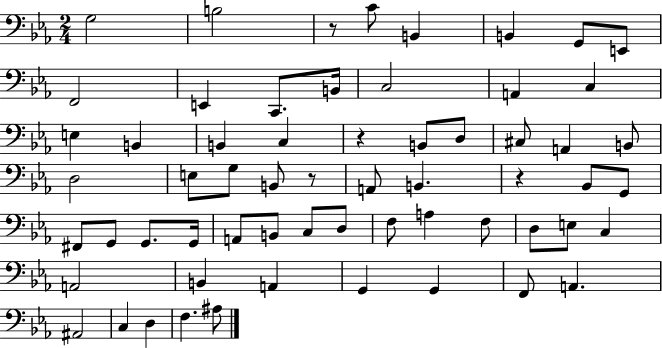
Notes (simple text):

G3/h B3/h R/e C4/e B2/q B2/q G2/e E2/e F2/h E2/q C2/e. B2/s C3/h A2/q C3/q E3/q B2/q B2/q C3/q R/q B2/e D3/e C#3/e A2/q B2/e D3/h E3/e G3/e B2/e R/e A2/e B2/q. R/q Bb2/e G2/e F#2/e G2/e G2/e. G2/s A2/e B2/e C3/e D3/e F3/e A3/q F3/e D3/e E3/e C3/q A2/h B2/q A2/q G2/q G2/q F2/e A2/q. A#2/h C3/q D3/q F3/q. A#3/e